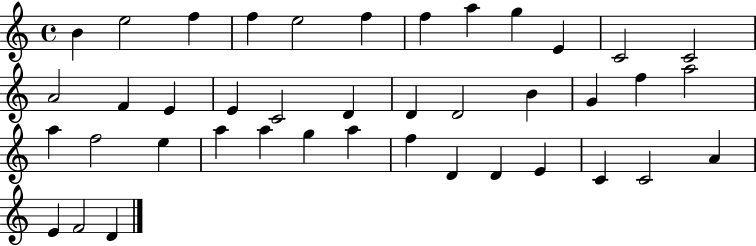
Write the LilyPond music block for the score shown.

{
  \clef treble
  \time 4/4
  \defaultTimeSignature
  \key c \major
  b'4 e''2 f''4 | f''4 e''2 f''4 | f''4 a''4 g''4 e'4 | c'2 c'2 | \break a'2 f'4 e'4 | e'4 c'2 d'4 | d'4 d'2 b'4 | g'4 f''4 a''2 | \break a''4 f''2 e''4 | a''4 a''4 g''4 a''4 | f''4 d'4 d'4 e'4 | c'4 c'2 a'4 | \break e'4 f'2 d'4 | \bar "|."
}